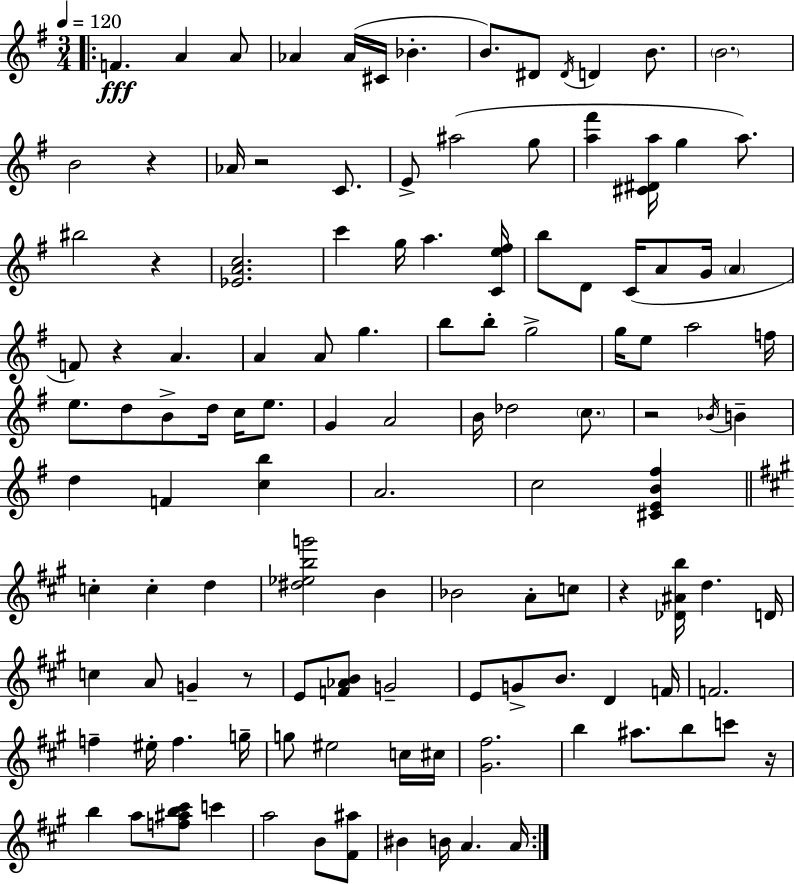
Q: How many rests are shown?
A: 8